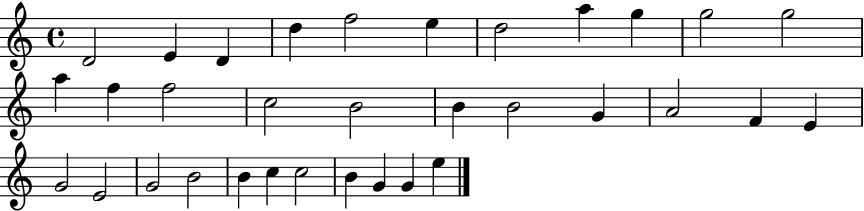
{
  \clef treble
  \time 4/4
  \defaultTimeSignature
  \key c \major
  d'2 e'4 d'4 | d''4 f''2 e''4 | d''2 a''4 g''4 | g''2 g''2 | \break a''4 f''4 f''2 | c''2 b'2 | b'4 b'2 g'4 | a'2 f'4 e'4 | \break g'2 e'2 | g'2 b'2 | b'4 c''4 c''2 | b'4 g'4 g'4 e''4 | \break \bar "|."
}